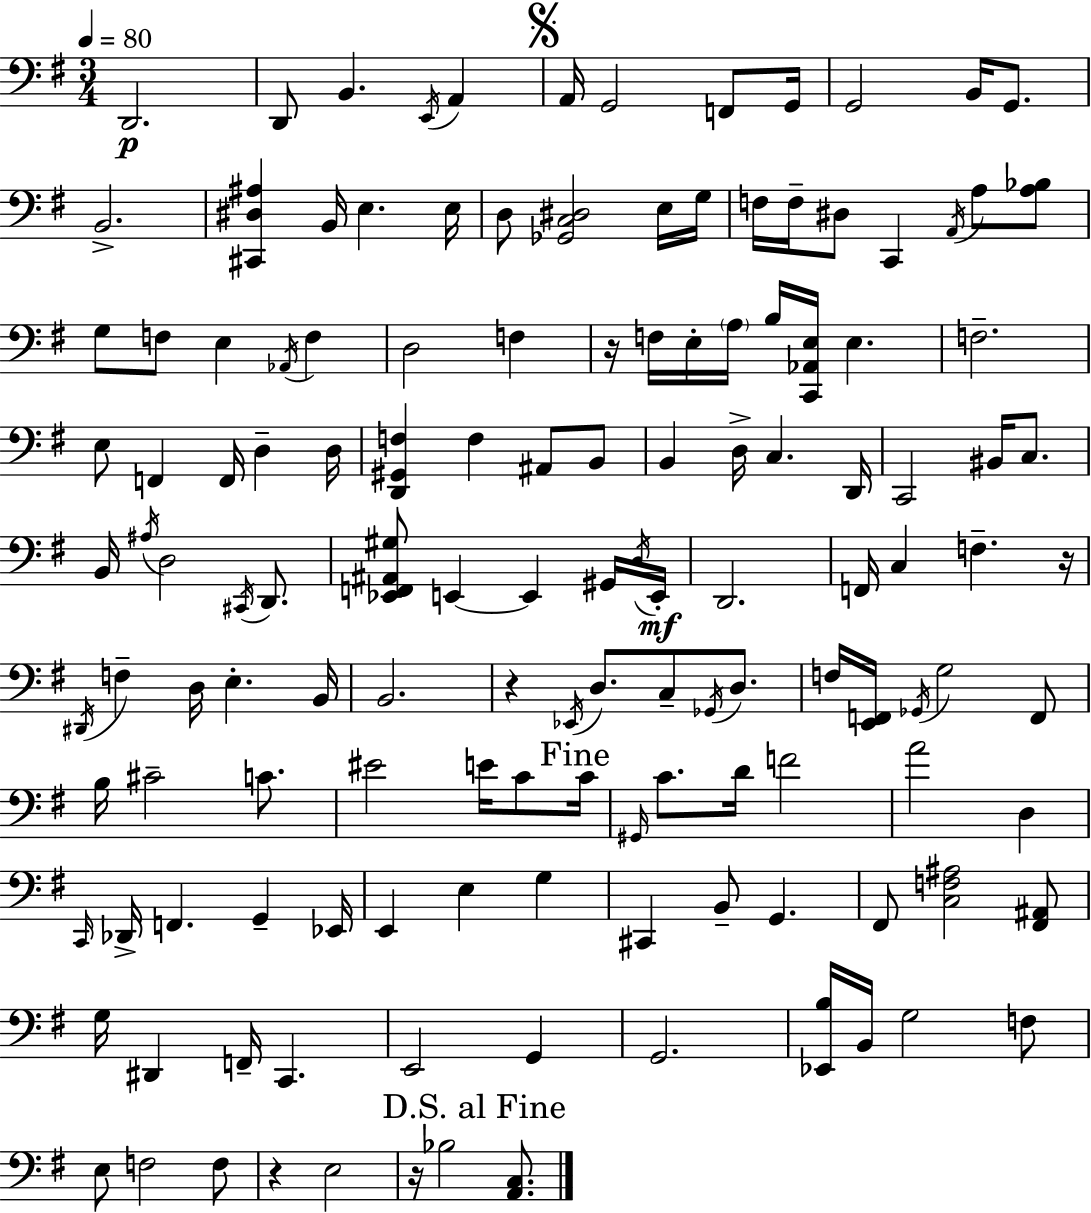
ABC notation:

X:1
T:
M:3/4
L:1/8
Q:1/4=80
K:G clef=bass
!p!D,,6 | D,, B,,3 {/E,,/2} A,,2 !segno!| A,,/2 G,,4 =F,, G,,/2 | G,,4 B,,/2 G,,3/2 |
!accent!B,,6 | [^C,,^D,^A,]2 B,,/2 E,3 E,/2 | D, [_G,,C,^D,]4 E,/2 =G,/2 | =F,/2 !tenuto!=F,/2 ^D, C,,2 {/A,,/2} A, [A,_B,] |
G, =F, E,2 {/_A,,/2} =F,2 | D,4 =F,2 | z/2 =F,/2 .E,/2 A,/2 B,/2 [C,,_A,,E,]/2 E,3 | !tenuto!=F,6 |
E, =F,,2 =F,,/2 !tenuto!D,2 D,/2 | [D,,^G,,=F,]2 =F,2 ^A,, B,, | B,,2 !accent!D,/2 C,3 D,,/2 | C,,4 ^B,,/2 C,3/2 |
B,,/2 {/^A,/2} D,4 {/^C,,/2} D,,3/2 | [_E,,=F,,^A,,^G,] =E,,2- =E,,2 ^G,,/2 {/D,/2} !mf!.=E,,/2 | D,,6 | =F,,/2 C,2 !tenuto!=F,3 z/2 |
{/^D,,/2} !tenuto!=F,2 =D,/2 .E,3 B,,/2 | B,,6 | z2 {/_E,,/2} D,3/2 !tenuto!C, {/_G,,/2} D,3/2 | =F,/2 [E,,=F,,]/2 {/_G,,/2} =G,4 =F,, |
B,/2 !tenuto!^C4 =C3/2 | ^E4 =E/2 C C/2 "^Fine"| {^G,,/2} C3/2 D/2 =F4 | A4 D,2 |
{C,,/2} !accent!_D,,/2 =F,,3 !tenuto!G,,2 _E,,/2 | E,,2 E,2 G,2 | ^C,,2 !tenuto!B,, G,,3 | F,, [C,=F,^A,]4 [^F,,^A,,] |
G,/2 ^D,,2 !tenuto!=F,,/2 C,,3 | E,,4 G,,2 | G,,6 | [_E,,B,]/2 B,,/2 G,4 =F, |
E, =F,4 =F, | z2 E,4 | z/2 _B,4 [A,,C,]3/2 "^D.S. al Fine"|]